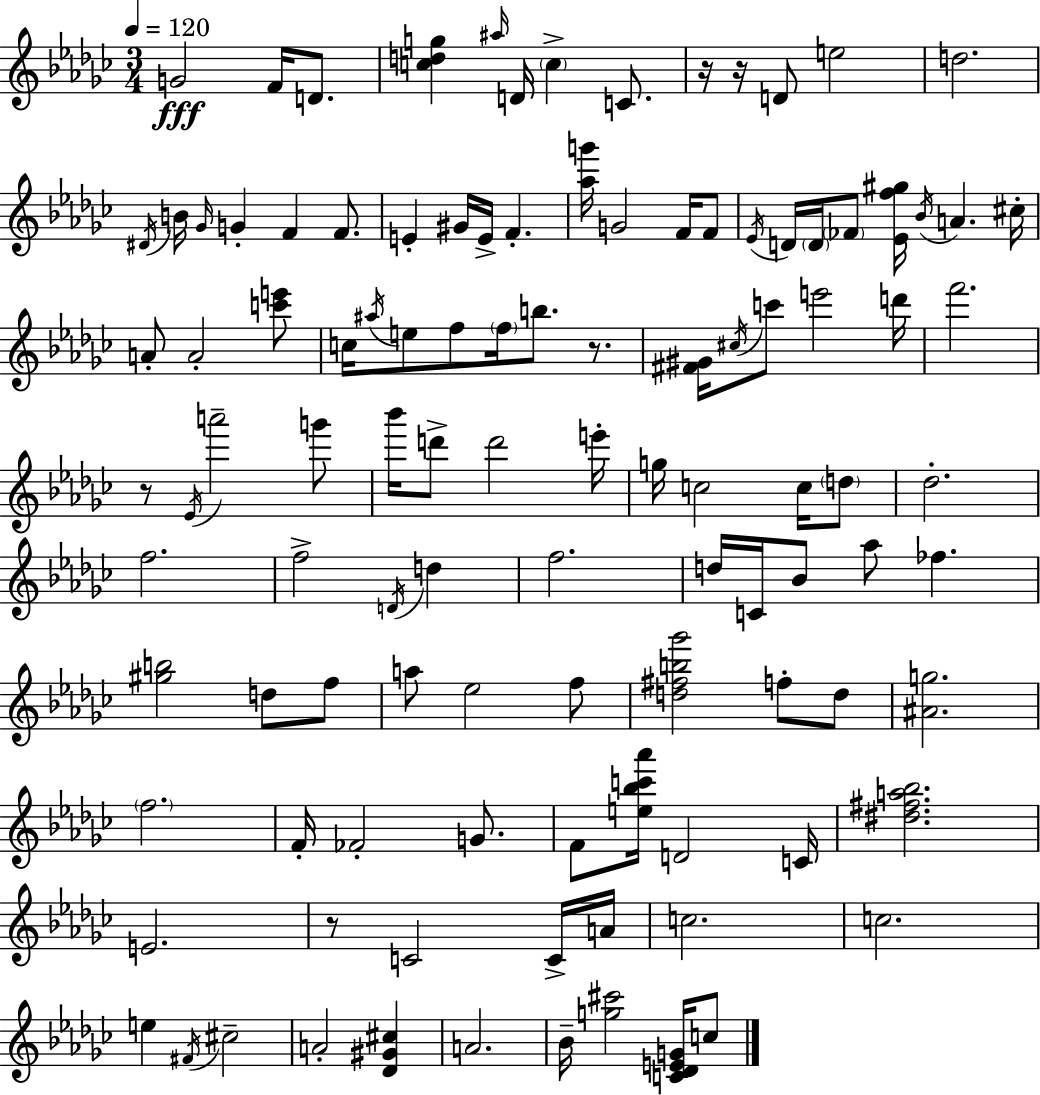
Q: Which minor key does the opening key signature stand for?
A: Eb minor